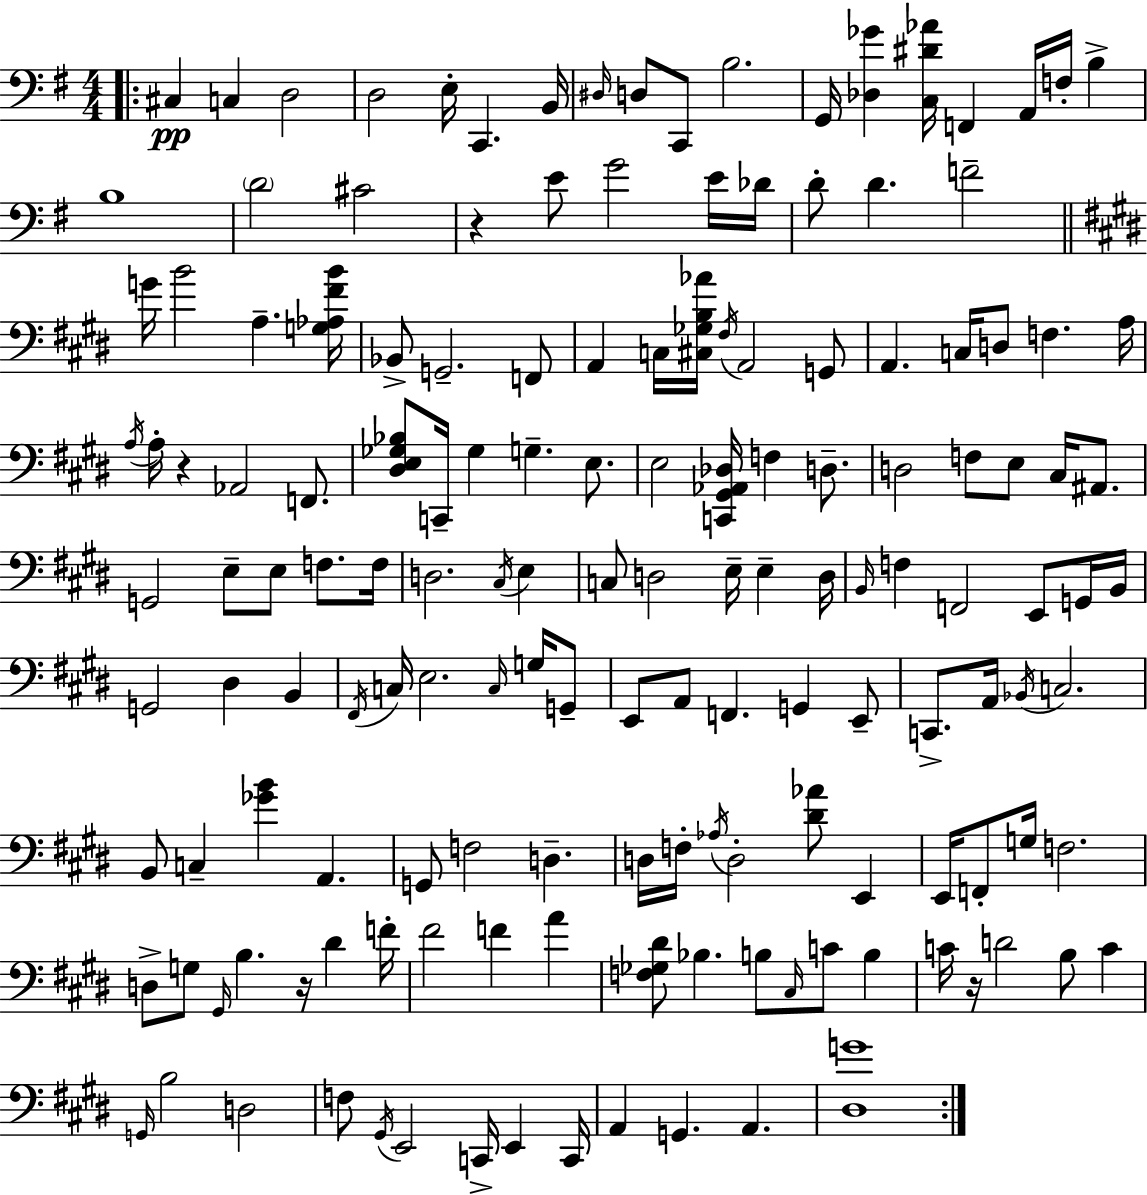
C#3/q C3/q D3/h D3/h E3/s C2/q. B2/s {D#3/s} D3/e C2/e B3/h. G2/s [Db3,Gb4]/q [C3,D#4,Ab4]/s F2/q A2/s F3/s B3/q B3/w D4/h C#4/h R/q E4/e G4/h E4/s Db4/s D4/e D4/q. F4/h G4/s B4/h A3/q. [G3,Ab3,F#4,B4]/s Bb2/e G2/h. F2/e A2/q C3/s [C#3,Gb3,B3,Ab4]/s {F#3/s} A2/h G2/e A2/q. C3/s D3/e F3/q. A3/s {A3/s} A3/s R/q Ab2/h F2/e. [D#3,E3,Gb3,Bb3]/e C2/s Gb3/q G3/q. E3/e. E3/h [C2,G#2,Ab2,Db3]/s F3/q D3/e. D3/h F3/e E3/e C#3/s A#2/e. G2/h E3/e E3/e F3/e. F3/s D3/h. {C#3/s} E3/q C3/e D3/h E3/s E3/q D3/s {B2/s} F3/q F2/h E2/e G2/s B2/s G2/h D#3/q B2/q {F#2/s} C3/s E3/h. {C3/s} G3/s G2/e E2/e A2/e F2/q. G2/q E2/e C2/e. A2/s {Bb2/s} C3/h. B2/e C3/q [Gb4,B4]/q A2/q. G2/e F3/h D3/q. D3/s F3/s {Ab3/s} D3/h [D#4,Ab4]/e E2/q E2/s F2/e G3/s F3/h. D3/e G3/e {G#2/s} B3/q. R/s D#4/q F4/s F#4/h F4/q A4/q [F3,Gb3,D#4]/e Bb3/q. B3/e {C#3/s} C4/e B3/q C4/s R/s D4/h B3/e C4/q {G2/s} B3/h D3/h F3/e {G#2/s} E2/h C2/s E2/q C2/s A2/q G2/q. A2/q. [D#3,G4]/w